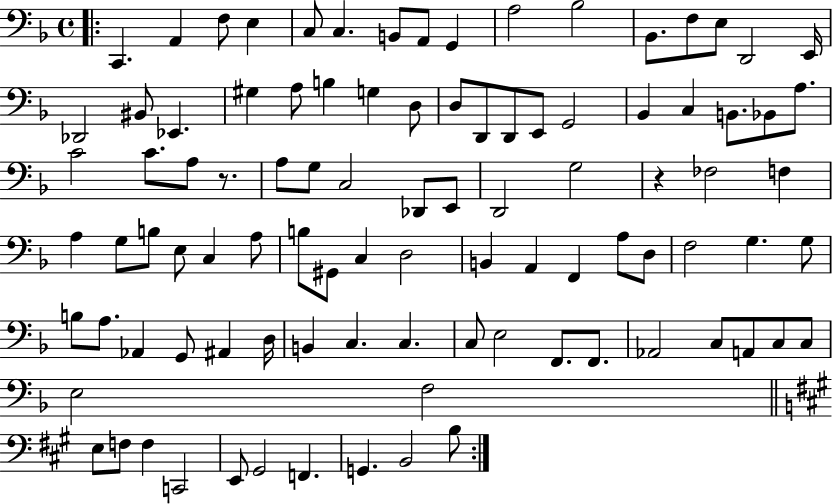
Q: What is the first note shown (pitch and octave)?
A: C2